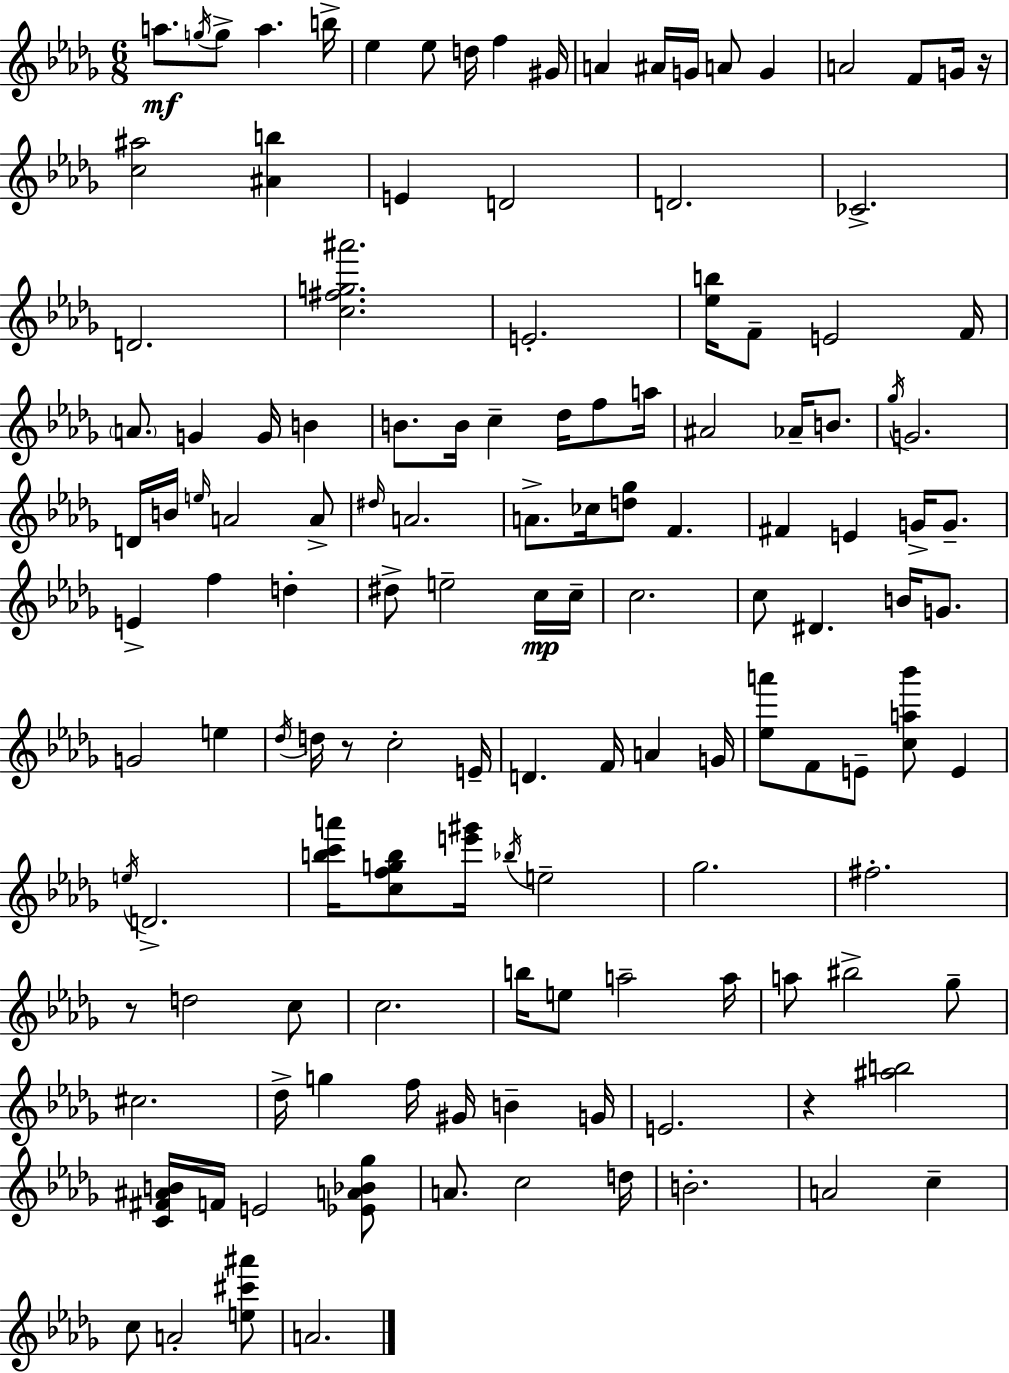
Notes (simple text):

A5/e. {G5/s} G5/e A5/q. B5/s Eb5/q Eb5/e D5/s F5/q G#4/s A4/q A#4/s G4/s A4/e G4/q A4/h F4/e G4/s R/s [C5,A#5]/h [A#4,B5]/q E4/q D4/h D4/h. Cb4/h. D4/h. [C5,F#5,G5,A#6]/h. E4/h. [Eb5,B5]/s F4/e E4/h F4/s A4/e. G4/q G4/s B4/q B4/e. B4/s C5/q Db5/s F5/e A5/s A#4/h Ab4/s B4/e. {Gb5/s} G4/h. D4/s B4/s {E5/s} A4/h A4/e {D#5/s} A4/h. A4/e. Cb5/s [D5,Gb5]/e F4/q. F#4/q E4/q G4/s G4/e. E4/q F5/q D5/q D#5/e E5/h C5/s C5/s C5/h. C5/e D#4/q. B4/s G4/e. G4/h E5/q {Db5/s} D5/s R/e C5/h E4/s D4/q. F4/s A4/q G4/s [Eb5,A6]/e F4/e E4/e [C5,A5,Bb6]/e E4/q {E5/s} D4/h. [B5,C6,A6]/s [C5,F5,G5,B5]/e [E6,G#6]/s {Bb5/s} E5/h Gb5/h. F#5/h. R/e D5/h C5/e C5/h. B5/s E5/e A5/h A5/s A5/e B#5/h Gb5/e C#5/h. Db5/s G5/q F5/s G#4/s B4/q G4/s E4/h. R/q [A#5,B5]/h [C4,F#4,A#4,B4]/s F4/s E4/h [Eb4,A4,Bb4,Gb5]/e A4/e. C5/h D5/s B4/h. A4/h C5/q C5/e A4/h [E5,C#6,A#6]/e A4/h.